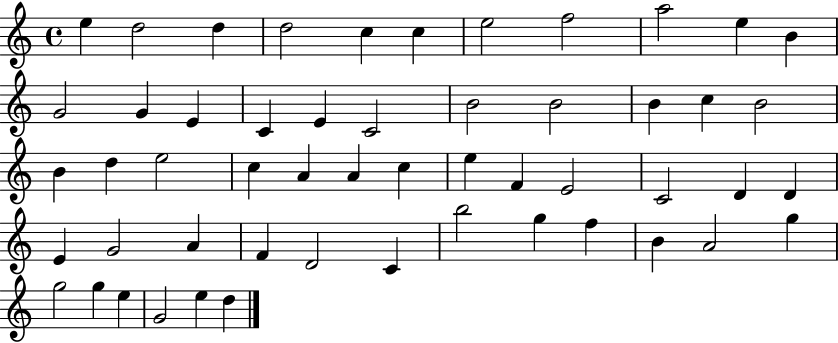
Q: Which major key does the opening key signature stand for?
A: C major